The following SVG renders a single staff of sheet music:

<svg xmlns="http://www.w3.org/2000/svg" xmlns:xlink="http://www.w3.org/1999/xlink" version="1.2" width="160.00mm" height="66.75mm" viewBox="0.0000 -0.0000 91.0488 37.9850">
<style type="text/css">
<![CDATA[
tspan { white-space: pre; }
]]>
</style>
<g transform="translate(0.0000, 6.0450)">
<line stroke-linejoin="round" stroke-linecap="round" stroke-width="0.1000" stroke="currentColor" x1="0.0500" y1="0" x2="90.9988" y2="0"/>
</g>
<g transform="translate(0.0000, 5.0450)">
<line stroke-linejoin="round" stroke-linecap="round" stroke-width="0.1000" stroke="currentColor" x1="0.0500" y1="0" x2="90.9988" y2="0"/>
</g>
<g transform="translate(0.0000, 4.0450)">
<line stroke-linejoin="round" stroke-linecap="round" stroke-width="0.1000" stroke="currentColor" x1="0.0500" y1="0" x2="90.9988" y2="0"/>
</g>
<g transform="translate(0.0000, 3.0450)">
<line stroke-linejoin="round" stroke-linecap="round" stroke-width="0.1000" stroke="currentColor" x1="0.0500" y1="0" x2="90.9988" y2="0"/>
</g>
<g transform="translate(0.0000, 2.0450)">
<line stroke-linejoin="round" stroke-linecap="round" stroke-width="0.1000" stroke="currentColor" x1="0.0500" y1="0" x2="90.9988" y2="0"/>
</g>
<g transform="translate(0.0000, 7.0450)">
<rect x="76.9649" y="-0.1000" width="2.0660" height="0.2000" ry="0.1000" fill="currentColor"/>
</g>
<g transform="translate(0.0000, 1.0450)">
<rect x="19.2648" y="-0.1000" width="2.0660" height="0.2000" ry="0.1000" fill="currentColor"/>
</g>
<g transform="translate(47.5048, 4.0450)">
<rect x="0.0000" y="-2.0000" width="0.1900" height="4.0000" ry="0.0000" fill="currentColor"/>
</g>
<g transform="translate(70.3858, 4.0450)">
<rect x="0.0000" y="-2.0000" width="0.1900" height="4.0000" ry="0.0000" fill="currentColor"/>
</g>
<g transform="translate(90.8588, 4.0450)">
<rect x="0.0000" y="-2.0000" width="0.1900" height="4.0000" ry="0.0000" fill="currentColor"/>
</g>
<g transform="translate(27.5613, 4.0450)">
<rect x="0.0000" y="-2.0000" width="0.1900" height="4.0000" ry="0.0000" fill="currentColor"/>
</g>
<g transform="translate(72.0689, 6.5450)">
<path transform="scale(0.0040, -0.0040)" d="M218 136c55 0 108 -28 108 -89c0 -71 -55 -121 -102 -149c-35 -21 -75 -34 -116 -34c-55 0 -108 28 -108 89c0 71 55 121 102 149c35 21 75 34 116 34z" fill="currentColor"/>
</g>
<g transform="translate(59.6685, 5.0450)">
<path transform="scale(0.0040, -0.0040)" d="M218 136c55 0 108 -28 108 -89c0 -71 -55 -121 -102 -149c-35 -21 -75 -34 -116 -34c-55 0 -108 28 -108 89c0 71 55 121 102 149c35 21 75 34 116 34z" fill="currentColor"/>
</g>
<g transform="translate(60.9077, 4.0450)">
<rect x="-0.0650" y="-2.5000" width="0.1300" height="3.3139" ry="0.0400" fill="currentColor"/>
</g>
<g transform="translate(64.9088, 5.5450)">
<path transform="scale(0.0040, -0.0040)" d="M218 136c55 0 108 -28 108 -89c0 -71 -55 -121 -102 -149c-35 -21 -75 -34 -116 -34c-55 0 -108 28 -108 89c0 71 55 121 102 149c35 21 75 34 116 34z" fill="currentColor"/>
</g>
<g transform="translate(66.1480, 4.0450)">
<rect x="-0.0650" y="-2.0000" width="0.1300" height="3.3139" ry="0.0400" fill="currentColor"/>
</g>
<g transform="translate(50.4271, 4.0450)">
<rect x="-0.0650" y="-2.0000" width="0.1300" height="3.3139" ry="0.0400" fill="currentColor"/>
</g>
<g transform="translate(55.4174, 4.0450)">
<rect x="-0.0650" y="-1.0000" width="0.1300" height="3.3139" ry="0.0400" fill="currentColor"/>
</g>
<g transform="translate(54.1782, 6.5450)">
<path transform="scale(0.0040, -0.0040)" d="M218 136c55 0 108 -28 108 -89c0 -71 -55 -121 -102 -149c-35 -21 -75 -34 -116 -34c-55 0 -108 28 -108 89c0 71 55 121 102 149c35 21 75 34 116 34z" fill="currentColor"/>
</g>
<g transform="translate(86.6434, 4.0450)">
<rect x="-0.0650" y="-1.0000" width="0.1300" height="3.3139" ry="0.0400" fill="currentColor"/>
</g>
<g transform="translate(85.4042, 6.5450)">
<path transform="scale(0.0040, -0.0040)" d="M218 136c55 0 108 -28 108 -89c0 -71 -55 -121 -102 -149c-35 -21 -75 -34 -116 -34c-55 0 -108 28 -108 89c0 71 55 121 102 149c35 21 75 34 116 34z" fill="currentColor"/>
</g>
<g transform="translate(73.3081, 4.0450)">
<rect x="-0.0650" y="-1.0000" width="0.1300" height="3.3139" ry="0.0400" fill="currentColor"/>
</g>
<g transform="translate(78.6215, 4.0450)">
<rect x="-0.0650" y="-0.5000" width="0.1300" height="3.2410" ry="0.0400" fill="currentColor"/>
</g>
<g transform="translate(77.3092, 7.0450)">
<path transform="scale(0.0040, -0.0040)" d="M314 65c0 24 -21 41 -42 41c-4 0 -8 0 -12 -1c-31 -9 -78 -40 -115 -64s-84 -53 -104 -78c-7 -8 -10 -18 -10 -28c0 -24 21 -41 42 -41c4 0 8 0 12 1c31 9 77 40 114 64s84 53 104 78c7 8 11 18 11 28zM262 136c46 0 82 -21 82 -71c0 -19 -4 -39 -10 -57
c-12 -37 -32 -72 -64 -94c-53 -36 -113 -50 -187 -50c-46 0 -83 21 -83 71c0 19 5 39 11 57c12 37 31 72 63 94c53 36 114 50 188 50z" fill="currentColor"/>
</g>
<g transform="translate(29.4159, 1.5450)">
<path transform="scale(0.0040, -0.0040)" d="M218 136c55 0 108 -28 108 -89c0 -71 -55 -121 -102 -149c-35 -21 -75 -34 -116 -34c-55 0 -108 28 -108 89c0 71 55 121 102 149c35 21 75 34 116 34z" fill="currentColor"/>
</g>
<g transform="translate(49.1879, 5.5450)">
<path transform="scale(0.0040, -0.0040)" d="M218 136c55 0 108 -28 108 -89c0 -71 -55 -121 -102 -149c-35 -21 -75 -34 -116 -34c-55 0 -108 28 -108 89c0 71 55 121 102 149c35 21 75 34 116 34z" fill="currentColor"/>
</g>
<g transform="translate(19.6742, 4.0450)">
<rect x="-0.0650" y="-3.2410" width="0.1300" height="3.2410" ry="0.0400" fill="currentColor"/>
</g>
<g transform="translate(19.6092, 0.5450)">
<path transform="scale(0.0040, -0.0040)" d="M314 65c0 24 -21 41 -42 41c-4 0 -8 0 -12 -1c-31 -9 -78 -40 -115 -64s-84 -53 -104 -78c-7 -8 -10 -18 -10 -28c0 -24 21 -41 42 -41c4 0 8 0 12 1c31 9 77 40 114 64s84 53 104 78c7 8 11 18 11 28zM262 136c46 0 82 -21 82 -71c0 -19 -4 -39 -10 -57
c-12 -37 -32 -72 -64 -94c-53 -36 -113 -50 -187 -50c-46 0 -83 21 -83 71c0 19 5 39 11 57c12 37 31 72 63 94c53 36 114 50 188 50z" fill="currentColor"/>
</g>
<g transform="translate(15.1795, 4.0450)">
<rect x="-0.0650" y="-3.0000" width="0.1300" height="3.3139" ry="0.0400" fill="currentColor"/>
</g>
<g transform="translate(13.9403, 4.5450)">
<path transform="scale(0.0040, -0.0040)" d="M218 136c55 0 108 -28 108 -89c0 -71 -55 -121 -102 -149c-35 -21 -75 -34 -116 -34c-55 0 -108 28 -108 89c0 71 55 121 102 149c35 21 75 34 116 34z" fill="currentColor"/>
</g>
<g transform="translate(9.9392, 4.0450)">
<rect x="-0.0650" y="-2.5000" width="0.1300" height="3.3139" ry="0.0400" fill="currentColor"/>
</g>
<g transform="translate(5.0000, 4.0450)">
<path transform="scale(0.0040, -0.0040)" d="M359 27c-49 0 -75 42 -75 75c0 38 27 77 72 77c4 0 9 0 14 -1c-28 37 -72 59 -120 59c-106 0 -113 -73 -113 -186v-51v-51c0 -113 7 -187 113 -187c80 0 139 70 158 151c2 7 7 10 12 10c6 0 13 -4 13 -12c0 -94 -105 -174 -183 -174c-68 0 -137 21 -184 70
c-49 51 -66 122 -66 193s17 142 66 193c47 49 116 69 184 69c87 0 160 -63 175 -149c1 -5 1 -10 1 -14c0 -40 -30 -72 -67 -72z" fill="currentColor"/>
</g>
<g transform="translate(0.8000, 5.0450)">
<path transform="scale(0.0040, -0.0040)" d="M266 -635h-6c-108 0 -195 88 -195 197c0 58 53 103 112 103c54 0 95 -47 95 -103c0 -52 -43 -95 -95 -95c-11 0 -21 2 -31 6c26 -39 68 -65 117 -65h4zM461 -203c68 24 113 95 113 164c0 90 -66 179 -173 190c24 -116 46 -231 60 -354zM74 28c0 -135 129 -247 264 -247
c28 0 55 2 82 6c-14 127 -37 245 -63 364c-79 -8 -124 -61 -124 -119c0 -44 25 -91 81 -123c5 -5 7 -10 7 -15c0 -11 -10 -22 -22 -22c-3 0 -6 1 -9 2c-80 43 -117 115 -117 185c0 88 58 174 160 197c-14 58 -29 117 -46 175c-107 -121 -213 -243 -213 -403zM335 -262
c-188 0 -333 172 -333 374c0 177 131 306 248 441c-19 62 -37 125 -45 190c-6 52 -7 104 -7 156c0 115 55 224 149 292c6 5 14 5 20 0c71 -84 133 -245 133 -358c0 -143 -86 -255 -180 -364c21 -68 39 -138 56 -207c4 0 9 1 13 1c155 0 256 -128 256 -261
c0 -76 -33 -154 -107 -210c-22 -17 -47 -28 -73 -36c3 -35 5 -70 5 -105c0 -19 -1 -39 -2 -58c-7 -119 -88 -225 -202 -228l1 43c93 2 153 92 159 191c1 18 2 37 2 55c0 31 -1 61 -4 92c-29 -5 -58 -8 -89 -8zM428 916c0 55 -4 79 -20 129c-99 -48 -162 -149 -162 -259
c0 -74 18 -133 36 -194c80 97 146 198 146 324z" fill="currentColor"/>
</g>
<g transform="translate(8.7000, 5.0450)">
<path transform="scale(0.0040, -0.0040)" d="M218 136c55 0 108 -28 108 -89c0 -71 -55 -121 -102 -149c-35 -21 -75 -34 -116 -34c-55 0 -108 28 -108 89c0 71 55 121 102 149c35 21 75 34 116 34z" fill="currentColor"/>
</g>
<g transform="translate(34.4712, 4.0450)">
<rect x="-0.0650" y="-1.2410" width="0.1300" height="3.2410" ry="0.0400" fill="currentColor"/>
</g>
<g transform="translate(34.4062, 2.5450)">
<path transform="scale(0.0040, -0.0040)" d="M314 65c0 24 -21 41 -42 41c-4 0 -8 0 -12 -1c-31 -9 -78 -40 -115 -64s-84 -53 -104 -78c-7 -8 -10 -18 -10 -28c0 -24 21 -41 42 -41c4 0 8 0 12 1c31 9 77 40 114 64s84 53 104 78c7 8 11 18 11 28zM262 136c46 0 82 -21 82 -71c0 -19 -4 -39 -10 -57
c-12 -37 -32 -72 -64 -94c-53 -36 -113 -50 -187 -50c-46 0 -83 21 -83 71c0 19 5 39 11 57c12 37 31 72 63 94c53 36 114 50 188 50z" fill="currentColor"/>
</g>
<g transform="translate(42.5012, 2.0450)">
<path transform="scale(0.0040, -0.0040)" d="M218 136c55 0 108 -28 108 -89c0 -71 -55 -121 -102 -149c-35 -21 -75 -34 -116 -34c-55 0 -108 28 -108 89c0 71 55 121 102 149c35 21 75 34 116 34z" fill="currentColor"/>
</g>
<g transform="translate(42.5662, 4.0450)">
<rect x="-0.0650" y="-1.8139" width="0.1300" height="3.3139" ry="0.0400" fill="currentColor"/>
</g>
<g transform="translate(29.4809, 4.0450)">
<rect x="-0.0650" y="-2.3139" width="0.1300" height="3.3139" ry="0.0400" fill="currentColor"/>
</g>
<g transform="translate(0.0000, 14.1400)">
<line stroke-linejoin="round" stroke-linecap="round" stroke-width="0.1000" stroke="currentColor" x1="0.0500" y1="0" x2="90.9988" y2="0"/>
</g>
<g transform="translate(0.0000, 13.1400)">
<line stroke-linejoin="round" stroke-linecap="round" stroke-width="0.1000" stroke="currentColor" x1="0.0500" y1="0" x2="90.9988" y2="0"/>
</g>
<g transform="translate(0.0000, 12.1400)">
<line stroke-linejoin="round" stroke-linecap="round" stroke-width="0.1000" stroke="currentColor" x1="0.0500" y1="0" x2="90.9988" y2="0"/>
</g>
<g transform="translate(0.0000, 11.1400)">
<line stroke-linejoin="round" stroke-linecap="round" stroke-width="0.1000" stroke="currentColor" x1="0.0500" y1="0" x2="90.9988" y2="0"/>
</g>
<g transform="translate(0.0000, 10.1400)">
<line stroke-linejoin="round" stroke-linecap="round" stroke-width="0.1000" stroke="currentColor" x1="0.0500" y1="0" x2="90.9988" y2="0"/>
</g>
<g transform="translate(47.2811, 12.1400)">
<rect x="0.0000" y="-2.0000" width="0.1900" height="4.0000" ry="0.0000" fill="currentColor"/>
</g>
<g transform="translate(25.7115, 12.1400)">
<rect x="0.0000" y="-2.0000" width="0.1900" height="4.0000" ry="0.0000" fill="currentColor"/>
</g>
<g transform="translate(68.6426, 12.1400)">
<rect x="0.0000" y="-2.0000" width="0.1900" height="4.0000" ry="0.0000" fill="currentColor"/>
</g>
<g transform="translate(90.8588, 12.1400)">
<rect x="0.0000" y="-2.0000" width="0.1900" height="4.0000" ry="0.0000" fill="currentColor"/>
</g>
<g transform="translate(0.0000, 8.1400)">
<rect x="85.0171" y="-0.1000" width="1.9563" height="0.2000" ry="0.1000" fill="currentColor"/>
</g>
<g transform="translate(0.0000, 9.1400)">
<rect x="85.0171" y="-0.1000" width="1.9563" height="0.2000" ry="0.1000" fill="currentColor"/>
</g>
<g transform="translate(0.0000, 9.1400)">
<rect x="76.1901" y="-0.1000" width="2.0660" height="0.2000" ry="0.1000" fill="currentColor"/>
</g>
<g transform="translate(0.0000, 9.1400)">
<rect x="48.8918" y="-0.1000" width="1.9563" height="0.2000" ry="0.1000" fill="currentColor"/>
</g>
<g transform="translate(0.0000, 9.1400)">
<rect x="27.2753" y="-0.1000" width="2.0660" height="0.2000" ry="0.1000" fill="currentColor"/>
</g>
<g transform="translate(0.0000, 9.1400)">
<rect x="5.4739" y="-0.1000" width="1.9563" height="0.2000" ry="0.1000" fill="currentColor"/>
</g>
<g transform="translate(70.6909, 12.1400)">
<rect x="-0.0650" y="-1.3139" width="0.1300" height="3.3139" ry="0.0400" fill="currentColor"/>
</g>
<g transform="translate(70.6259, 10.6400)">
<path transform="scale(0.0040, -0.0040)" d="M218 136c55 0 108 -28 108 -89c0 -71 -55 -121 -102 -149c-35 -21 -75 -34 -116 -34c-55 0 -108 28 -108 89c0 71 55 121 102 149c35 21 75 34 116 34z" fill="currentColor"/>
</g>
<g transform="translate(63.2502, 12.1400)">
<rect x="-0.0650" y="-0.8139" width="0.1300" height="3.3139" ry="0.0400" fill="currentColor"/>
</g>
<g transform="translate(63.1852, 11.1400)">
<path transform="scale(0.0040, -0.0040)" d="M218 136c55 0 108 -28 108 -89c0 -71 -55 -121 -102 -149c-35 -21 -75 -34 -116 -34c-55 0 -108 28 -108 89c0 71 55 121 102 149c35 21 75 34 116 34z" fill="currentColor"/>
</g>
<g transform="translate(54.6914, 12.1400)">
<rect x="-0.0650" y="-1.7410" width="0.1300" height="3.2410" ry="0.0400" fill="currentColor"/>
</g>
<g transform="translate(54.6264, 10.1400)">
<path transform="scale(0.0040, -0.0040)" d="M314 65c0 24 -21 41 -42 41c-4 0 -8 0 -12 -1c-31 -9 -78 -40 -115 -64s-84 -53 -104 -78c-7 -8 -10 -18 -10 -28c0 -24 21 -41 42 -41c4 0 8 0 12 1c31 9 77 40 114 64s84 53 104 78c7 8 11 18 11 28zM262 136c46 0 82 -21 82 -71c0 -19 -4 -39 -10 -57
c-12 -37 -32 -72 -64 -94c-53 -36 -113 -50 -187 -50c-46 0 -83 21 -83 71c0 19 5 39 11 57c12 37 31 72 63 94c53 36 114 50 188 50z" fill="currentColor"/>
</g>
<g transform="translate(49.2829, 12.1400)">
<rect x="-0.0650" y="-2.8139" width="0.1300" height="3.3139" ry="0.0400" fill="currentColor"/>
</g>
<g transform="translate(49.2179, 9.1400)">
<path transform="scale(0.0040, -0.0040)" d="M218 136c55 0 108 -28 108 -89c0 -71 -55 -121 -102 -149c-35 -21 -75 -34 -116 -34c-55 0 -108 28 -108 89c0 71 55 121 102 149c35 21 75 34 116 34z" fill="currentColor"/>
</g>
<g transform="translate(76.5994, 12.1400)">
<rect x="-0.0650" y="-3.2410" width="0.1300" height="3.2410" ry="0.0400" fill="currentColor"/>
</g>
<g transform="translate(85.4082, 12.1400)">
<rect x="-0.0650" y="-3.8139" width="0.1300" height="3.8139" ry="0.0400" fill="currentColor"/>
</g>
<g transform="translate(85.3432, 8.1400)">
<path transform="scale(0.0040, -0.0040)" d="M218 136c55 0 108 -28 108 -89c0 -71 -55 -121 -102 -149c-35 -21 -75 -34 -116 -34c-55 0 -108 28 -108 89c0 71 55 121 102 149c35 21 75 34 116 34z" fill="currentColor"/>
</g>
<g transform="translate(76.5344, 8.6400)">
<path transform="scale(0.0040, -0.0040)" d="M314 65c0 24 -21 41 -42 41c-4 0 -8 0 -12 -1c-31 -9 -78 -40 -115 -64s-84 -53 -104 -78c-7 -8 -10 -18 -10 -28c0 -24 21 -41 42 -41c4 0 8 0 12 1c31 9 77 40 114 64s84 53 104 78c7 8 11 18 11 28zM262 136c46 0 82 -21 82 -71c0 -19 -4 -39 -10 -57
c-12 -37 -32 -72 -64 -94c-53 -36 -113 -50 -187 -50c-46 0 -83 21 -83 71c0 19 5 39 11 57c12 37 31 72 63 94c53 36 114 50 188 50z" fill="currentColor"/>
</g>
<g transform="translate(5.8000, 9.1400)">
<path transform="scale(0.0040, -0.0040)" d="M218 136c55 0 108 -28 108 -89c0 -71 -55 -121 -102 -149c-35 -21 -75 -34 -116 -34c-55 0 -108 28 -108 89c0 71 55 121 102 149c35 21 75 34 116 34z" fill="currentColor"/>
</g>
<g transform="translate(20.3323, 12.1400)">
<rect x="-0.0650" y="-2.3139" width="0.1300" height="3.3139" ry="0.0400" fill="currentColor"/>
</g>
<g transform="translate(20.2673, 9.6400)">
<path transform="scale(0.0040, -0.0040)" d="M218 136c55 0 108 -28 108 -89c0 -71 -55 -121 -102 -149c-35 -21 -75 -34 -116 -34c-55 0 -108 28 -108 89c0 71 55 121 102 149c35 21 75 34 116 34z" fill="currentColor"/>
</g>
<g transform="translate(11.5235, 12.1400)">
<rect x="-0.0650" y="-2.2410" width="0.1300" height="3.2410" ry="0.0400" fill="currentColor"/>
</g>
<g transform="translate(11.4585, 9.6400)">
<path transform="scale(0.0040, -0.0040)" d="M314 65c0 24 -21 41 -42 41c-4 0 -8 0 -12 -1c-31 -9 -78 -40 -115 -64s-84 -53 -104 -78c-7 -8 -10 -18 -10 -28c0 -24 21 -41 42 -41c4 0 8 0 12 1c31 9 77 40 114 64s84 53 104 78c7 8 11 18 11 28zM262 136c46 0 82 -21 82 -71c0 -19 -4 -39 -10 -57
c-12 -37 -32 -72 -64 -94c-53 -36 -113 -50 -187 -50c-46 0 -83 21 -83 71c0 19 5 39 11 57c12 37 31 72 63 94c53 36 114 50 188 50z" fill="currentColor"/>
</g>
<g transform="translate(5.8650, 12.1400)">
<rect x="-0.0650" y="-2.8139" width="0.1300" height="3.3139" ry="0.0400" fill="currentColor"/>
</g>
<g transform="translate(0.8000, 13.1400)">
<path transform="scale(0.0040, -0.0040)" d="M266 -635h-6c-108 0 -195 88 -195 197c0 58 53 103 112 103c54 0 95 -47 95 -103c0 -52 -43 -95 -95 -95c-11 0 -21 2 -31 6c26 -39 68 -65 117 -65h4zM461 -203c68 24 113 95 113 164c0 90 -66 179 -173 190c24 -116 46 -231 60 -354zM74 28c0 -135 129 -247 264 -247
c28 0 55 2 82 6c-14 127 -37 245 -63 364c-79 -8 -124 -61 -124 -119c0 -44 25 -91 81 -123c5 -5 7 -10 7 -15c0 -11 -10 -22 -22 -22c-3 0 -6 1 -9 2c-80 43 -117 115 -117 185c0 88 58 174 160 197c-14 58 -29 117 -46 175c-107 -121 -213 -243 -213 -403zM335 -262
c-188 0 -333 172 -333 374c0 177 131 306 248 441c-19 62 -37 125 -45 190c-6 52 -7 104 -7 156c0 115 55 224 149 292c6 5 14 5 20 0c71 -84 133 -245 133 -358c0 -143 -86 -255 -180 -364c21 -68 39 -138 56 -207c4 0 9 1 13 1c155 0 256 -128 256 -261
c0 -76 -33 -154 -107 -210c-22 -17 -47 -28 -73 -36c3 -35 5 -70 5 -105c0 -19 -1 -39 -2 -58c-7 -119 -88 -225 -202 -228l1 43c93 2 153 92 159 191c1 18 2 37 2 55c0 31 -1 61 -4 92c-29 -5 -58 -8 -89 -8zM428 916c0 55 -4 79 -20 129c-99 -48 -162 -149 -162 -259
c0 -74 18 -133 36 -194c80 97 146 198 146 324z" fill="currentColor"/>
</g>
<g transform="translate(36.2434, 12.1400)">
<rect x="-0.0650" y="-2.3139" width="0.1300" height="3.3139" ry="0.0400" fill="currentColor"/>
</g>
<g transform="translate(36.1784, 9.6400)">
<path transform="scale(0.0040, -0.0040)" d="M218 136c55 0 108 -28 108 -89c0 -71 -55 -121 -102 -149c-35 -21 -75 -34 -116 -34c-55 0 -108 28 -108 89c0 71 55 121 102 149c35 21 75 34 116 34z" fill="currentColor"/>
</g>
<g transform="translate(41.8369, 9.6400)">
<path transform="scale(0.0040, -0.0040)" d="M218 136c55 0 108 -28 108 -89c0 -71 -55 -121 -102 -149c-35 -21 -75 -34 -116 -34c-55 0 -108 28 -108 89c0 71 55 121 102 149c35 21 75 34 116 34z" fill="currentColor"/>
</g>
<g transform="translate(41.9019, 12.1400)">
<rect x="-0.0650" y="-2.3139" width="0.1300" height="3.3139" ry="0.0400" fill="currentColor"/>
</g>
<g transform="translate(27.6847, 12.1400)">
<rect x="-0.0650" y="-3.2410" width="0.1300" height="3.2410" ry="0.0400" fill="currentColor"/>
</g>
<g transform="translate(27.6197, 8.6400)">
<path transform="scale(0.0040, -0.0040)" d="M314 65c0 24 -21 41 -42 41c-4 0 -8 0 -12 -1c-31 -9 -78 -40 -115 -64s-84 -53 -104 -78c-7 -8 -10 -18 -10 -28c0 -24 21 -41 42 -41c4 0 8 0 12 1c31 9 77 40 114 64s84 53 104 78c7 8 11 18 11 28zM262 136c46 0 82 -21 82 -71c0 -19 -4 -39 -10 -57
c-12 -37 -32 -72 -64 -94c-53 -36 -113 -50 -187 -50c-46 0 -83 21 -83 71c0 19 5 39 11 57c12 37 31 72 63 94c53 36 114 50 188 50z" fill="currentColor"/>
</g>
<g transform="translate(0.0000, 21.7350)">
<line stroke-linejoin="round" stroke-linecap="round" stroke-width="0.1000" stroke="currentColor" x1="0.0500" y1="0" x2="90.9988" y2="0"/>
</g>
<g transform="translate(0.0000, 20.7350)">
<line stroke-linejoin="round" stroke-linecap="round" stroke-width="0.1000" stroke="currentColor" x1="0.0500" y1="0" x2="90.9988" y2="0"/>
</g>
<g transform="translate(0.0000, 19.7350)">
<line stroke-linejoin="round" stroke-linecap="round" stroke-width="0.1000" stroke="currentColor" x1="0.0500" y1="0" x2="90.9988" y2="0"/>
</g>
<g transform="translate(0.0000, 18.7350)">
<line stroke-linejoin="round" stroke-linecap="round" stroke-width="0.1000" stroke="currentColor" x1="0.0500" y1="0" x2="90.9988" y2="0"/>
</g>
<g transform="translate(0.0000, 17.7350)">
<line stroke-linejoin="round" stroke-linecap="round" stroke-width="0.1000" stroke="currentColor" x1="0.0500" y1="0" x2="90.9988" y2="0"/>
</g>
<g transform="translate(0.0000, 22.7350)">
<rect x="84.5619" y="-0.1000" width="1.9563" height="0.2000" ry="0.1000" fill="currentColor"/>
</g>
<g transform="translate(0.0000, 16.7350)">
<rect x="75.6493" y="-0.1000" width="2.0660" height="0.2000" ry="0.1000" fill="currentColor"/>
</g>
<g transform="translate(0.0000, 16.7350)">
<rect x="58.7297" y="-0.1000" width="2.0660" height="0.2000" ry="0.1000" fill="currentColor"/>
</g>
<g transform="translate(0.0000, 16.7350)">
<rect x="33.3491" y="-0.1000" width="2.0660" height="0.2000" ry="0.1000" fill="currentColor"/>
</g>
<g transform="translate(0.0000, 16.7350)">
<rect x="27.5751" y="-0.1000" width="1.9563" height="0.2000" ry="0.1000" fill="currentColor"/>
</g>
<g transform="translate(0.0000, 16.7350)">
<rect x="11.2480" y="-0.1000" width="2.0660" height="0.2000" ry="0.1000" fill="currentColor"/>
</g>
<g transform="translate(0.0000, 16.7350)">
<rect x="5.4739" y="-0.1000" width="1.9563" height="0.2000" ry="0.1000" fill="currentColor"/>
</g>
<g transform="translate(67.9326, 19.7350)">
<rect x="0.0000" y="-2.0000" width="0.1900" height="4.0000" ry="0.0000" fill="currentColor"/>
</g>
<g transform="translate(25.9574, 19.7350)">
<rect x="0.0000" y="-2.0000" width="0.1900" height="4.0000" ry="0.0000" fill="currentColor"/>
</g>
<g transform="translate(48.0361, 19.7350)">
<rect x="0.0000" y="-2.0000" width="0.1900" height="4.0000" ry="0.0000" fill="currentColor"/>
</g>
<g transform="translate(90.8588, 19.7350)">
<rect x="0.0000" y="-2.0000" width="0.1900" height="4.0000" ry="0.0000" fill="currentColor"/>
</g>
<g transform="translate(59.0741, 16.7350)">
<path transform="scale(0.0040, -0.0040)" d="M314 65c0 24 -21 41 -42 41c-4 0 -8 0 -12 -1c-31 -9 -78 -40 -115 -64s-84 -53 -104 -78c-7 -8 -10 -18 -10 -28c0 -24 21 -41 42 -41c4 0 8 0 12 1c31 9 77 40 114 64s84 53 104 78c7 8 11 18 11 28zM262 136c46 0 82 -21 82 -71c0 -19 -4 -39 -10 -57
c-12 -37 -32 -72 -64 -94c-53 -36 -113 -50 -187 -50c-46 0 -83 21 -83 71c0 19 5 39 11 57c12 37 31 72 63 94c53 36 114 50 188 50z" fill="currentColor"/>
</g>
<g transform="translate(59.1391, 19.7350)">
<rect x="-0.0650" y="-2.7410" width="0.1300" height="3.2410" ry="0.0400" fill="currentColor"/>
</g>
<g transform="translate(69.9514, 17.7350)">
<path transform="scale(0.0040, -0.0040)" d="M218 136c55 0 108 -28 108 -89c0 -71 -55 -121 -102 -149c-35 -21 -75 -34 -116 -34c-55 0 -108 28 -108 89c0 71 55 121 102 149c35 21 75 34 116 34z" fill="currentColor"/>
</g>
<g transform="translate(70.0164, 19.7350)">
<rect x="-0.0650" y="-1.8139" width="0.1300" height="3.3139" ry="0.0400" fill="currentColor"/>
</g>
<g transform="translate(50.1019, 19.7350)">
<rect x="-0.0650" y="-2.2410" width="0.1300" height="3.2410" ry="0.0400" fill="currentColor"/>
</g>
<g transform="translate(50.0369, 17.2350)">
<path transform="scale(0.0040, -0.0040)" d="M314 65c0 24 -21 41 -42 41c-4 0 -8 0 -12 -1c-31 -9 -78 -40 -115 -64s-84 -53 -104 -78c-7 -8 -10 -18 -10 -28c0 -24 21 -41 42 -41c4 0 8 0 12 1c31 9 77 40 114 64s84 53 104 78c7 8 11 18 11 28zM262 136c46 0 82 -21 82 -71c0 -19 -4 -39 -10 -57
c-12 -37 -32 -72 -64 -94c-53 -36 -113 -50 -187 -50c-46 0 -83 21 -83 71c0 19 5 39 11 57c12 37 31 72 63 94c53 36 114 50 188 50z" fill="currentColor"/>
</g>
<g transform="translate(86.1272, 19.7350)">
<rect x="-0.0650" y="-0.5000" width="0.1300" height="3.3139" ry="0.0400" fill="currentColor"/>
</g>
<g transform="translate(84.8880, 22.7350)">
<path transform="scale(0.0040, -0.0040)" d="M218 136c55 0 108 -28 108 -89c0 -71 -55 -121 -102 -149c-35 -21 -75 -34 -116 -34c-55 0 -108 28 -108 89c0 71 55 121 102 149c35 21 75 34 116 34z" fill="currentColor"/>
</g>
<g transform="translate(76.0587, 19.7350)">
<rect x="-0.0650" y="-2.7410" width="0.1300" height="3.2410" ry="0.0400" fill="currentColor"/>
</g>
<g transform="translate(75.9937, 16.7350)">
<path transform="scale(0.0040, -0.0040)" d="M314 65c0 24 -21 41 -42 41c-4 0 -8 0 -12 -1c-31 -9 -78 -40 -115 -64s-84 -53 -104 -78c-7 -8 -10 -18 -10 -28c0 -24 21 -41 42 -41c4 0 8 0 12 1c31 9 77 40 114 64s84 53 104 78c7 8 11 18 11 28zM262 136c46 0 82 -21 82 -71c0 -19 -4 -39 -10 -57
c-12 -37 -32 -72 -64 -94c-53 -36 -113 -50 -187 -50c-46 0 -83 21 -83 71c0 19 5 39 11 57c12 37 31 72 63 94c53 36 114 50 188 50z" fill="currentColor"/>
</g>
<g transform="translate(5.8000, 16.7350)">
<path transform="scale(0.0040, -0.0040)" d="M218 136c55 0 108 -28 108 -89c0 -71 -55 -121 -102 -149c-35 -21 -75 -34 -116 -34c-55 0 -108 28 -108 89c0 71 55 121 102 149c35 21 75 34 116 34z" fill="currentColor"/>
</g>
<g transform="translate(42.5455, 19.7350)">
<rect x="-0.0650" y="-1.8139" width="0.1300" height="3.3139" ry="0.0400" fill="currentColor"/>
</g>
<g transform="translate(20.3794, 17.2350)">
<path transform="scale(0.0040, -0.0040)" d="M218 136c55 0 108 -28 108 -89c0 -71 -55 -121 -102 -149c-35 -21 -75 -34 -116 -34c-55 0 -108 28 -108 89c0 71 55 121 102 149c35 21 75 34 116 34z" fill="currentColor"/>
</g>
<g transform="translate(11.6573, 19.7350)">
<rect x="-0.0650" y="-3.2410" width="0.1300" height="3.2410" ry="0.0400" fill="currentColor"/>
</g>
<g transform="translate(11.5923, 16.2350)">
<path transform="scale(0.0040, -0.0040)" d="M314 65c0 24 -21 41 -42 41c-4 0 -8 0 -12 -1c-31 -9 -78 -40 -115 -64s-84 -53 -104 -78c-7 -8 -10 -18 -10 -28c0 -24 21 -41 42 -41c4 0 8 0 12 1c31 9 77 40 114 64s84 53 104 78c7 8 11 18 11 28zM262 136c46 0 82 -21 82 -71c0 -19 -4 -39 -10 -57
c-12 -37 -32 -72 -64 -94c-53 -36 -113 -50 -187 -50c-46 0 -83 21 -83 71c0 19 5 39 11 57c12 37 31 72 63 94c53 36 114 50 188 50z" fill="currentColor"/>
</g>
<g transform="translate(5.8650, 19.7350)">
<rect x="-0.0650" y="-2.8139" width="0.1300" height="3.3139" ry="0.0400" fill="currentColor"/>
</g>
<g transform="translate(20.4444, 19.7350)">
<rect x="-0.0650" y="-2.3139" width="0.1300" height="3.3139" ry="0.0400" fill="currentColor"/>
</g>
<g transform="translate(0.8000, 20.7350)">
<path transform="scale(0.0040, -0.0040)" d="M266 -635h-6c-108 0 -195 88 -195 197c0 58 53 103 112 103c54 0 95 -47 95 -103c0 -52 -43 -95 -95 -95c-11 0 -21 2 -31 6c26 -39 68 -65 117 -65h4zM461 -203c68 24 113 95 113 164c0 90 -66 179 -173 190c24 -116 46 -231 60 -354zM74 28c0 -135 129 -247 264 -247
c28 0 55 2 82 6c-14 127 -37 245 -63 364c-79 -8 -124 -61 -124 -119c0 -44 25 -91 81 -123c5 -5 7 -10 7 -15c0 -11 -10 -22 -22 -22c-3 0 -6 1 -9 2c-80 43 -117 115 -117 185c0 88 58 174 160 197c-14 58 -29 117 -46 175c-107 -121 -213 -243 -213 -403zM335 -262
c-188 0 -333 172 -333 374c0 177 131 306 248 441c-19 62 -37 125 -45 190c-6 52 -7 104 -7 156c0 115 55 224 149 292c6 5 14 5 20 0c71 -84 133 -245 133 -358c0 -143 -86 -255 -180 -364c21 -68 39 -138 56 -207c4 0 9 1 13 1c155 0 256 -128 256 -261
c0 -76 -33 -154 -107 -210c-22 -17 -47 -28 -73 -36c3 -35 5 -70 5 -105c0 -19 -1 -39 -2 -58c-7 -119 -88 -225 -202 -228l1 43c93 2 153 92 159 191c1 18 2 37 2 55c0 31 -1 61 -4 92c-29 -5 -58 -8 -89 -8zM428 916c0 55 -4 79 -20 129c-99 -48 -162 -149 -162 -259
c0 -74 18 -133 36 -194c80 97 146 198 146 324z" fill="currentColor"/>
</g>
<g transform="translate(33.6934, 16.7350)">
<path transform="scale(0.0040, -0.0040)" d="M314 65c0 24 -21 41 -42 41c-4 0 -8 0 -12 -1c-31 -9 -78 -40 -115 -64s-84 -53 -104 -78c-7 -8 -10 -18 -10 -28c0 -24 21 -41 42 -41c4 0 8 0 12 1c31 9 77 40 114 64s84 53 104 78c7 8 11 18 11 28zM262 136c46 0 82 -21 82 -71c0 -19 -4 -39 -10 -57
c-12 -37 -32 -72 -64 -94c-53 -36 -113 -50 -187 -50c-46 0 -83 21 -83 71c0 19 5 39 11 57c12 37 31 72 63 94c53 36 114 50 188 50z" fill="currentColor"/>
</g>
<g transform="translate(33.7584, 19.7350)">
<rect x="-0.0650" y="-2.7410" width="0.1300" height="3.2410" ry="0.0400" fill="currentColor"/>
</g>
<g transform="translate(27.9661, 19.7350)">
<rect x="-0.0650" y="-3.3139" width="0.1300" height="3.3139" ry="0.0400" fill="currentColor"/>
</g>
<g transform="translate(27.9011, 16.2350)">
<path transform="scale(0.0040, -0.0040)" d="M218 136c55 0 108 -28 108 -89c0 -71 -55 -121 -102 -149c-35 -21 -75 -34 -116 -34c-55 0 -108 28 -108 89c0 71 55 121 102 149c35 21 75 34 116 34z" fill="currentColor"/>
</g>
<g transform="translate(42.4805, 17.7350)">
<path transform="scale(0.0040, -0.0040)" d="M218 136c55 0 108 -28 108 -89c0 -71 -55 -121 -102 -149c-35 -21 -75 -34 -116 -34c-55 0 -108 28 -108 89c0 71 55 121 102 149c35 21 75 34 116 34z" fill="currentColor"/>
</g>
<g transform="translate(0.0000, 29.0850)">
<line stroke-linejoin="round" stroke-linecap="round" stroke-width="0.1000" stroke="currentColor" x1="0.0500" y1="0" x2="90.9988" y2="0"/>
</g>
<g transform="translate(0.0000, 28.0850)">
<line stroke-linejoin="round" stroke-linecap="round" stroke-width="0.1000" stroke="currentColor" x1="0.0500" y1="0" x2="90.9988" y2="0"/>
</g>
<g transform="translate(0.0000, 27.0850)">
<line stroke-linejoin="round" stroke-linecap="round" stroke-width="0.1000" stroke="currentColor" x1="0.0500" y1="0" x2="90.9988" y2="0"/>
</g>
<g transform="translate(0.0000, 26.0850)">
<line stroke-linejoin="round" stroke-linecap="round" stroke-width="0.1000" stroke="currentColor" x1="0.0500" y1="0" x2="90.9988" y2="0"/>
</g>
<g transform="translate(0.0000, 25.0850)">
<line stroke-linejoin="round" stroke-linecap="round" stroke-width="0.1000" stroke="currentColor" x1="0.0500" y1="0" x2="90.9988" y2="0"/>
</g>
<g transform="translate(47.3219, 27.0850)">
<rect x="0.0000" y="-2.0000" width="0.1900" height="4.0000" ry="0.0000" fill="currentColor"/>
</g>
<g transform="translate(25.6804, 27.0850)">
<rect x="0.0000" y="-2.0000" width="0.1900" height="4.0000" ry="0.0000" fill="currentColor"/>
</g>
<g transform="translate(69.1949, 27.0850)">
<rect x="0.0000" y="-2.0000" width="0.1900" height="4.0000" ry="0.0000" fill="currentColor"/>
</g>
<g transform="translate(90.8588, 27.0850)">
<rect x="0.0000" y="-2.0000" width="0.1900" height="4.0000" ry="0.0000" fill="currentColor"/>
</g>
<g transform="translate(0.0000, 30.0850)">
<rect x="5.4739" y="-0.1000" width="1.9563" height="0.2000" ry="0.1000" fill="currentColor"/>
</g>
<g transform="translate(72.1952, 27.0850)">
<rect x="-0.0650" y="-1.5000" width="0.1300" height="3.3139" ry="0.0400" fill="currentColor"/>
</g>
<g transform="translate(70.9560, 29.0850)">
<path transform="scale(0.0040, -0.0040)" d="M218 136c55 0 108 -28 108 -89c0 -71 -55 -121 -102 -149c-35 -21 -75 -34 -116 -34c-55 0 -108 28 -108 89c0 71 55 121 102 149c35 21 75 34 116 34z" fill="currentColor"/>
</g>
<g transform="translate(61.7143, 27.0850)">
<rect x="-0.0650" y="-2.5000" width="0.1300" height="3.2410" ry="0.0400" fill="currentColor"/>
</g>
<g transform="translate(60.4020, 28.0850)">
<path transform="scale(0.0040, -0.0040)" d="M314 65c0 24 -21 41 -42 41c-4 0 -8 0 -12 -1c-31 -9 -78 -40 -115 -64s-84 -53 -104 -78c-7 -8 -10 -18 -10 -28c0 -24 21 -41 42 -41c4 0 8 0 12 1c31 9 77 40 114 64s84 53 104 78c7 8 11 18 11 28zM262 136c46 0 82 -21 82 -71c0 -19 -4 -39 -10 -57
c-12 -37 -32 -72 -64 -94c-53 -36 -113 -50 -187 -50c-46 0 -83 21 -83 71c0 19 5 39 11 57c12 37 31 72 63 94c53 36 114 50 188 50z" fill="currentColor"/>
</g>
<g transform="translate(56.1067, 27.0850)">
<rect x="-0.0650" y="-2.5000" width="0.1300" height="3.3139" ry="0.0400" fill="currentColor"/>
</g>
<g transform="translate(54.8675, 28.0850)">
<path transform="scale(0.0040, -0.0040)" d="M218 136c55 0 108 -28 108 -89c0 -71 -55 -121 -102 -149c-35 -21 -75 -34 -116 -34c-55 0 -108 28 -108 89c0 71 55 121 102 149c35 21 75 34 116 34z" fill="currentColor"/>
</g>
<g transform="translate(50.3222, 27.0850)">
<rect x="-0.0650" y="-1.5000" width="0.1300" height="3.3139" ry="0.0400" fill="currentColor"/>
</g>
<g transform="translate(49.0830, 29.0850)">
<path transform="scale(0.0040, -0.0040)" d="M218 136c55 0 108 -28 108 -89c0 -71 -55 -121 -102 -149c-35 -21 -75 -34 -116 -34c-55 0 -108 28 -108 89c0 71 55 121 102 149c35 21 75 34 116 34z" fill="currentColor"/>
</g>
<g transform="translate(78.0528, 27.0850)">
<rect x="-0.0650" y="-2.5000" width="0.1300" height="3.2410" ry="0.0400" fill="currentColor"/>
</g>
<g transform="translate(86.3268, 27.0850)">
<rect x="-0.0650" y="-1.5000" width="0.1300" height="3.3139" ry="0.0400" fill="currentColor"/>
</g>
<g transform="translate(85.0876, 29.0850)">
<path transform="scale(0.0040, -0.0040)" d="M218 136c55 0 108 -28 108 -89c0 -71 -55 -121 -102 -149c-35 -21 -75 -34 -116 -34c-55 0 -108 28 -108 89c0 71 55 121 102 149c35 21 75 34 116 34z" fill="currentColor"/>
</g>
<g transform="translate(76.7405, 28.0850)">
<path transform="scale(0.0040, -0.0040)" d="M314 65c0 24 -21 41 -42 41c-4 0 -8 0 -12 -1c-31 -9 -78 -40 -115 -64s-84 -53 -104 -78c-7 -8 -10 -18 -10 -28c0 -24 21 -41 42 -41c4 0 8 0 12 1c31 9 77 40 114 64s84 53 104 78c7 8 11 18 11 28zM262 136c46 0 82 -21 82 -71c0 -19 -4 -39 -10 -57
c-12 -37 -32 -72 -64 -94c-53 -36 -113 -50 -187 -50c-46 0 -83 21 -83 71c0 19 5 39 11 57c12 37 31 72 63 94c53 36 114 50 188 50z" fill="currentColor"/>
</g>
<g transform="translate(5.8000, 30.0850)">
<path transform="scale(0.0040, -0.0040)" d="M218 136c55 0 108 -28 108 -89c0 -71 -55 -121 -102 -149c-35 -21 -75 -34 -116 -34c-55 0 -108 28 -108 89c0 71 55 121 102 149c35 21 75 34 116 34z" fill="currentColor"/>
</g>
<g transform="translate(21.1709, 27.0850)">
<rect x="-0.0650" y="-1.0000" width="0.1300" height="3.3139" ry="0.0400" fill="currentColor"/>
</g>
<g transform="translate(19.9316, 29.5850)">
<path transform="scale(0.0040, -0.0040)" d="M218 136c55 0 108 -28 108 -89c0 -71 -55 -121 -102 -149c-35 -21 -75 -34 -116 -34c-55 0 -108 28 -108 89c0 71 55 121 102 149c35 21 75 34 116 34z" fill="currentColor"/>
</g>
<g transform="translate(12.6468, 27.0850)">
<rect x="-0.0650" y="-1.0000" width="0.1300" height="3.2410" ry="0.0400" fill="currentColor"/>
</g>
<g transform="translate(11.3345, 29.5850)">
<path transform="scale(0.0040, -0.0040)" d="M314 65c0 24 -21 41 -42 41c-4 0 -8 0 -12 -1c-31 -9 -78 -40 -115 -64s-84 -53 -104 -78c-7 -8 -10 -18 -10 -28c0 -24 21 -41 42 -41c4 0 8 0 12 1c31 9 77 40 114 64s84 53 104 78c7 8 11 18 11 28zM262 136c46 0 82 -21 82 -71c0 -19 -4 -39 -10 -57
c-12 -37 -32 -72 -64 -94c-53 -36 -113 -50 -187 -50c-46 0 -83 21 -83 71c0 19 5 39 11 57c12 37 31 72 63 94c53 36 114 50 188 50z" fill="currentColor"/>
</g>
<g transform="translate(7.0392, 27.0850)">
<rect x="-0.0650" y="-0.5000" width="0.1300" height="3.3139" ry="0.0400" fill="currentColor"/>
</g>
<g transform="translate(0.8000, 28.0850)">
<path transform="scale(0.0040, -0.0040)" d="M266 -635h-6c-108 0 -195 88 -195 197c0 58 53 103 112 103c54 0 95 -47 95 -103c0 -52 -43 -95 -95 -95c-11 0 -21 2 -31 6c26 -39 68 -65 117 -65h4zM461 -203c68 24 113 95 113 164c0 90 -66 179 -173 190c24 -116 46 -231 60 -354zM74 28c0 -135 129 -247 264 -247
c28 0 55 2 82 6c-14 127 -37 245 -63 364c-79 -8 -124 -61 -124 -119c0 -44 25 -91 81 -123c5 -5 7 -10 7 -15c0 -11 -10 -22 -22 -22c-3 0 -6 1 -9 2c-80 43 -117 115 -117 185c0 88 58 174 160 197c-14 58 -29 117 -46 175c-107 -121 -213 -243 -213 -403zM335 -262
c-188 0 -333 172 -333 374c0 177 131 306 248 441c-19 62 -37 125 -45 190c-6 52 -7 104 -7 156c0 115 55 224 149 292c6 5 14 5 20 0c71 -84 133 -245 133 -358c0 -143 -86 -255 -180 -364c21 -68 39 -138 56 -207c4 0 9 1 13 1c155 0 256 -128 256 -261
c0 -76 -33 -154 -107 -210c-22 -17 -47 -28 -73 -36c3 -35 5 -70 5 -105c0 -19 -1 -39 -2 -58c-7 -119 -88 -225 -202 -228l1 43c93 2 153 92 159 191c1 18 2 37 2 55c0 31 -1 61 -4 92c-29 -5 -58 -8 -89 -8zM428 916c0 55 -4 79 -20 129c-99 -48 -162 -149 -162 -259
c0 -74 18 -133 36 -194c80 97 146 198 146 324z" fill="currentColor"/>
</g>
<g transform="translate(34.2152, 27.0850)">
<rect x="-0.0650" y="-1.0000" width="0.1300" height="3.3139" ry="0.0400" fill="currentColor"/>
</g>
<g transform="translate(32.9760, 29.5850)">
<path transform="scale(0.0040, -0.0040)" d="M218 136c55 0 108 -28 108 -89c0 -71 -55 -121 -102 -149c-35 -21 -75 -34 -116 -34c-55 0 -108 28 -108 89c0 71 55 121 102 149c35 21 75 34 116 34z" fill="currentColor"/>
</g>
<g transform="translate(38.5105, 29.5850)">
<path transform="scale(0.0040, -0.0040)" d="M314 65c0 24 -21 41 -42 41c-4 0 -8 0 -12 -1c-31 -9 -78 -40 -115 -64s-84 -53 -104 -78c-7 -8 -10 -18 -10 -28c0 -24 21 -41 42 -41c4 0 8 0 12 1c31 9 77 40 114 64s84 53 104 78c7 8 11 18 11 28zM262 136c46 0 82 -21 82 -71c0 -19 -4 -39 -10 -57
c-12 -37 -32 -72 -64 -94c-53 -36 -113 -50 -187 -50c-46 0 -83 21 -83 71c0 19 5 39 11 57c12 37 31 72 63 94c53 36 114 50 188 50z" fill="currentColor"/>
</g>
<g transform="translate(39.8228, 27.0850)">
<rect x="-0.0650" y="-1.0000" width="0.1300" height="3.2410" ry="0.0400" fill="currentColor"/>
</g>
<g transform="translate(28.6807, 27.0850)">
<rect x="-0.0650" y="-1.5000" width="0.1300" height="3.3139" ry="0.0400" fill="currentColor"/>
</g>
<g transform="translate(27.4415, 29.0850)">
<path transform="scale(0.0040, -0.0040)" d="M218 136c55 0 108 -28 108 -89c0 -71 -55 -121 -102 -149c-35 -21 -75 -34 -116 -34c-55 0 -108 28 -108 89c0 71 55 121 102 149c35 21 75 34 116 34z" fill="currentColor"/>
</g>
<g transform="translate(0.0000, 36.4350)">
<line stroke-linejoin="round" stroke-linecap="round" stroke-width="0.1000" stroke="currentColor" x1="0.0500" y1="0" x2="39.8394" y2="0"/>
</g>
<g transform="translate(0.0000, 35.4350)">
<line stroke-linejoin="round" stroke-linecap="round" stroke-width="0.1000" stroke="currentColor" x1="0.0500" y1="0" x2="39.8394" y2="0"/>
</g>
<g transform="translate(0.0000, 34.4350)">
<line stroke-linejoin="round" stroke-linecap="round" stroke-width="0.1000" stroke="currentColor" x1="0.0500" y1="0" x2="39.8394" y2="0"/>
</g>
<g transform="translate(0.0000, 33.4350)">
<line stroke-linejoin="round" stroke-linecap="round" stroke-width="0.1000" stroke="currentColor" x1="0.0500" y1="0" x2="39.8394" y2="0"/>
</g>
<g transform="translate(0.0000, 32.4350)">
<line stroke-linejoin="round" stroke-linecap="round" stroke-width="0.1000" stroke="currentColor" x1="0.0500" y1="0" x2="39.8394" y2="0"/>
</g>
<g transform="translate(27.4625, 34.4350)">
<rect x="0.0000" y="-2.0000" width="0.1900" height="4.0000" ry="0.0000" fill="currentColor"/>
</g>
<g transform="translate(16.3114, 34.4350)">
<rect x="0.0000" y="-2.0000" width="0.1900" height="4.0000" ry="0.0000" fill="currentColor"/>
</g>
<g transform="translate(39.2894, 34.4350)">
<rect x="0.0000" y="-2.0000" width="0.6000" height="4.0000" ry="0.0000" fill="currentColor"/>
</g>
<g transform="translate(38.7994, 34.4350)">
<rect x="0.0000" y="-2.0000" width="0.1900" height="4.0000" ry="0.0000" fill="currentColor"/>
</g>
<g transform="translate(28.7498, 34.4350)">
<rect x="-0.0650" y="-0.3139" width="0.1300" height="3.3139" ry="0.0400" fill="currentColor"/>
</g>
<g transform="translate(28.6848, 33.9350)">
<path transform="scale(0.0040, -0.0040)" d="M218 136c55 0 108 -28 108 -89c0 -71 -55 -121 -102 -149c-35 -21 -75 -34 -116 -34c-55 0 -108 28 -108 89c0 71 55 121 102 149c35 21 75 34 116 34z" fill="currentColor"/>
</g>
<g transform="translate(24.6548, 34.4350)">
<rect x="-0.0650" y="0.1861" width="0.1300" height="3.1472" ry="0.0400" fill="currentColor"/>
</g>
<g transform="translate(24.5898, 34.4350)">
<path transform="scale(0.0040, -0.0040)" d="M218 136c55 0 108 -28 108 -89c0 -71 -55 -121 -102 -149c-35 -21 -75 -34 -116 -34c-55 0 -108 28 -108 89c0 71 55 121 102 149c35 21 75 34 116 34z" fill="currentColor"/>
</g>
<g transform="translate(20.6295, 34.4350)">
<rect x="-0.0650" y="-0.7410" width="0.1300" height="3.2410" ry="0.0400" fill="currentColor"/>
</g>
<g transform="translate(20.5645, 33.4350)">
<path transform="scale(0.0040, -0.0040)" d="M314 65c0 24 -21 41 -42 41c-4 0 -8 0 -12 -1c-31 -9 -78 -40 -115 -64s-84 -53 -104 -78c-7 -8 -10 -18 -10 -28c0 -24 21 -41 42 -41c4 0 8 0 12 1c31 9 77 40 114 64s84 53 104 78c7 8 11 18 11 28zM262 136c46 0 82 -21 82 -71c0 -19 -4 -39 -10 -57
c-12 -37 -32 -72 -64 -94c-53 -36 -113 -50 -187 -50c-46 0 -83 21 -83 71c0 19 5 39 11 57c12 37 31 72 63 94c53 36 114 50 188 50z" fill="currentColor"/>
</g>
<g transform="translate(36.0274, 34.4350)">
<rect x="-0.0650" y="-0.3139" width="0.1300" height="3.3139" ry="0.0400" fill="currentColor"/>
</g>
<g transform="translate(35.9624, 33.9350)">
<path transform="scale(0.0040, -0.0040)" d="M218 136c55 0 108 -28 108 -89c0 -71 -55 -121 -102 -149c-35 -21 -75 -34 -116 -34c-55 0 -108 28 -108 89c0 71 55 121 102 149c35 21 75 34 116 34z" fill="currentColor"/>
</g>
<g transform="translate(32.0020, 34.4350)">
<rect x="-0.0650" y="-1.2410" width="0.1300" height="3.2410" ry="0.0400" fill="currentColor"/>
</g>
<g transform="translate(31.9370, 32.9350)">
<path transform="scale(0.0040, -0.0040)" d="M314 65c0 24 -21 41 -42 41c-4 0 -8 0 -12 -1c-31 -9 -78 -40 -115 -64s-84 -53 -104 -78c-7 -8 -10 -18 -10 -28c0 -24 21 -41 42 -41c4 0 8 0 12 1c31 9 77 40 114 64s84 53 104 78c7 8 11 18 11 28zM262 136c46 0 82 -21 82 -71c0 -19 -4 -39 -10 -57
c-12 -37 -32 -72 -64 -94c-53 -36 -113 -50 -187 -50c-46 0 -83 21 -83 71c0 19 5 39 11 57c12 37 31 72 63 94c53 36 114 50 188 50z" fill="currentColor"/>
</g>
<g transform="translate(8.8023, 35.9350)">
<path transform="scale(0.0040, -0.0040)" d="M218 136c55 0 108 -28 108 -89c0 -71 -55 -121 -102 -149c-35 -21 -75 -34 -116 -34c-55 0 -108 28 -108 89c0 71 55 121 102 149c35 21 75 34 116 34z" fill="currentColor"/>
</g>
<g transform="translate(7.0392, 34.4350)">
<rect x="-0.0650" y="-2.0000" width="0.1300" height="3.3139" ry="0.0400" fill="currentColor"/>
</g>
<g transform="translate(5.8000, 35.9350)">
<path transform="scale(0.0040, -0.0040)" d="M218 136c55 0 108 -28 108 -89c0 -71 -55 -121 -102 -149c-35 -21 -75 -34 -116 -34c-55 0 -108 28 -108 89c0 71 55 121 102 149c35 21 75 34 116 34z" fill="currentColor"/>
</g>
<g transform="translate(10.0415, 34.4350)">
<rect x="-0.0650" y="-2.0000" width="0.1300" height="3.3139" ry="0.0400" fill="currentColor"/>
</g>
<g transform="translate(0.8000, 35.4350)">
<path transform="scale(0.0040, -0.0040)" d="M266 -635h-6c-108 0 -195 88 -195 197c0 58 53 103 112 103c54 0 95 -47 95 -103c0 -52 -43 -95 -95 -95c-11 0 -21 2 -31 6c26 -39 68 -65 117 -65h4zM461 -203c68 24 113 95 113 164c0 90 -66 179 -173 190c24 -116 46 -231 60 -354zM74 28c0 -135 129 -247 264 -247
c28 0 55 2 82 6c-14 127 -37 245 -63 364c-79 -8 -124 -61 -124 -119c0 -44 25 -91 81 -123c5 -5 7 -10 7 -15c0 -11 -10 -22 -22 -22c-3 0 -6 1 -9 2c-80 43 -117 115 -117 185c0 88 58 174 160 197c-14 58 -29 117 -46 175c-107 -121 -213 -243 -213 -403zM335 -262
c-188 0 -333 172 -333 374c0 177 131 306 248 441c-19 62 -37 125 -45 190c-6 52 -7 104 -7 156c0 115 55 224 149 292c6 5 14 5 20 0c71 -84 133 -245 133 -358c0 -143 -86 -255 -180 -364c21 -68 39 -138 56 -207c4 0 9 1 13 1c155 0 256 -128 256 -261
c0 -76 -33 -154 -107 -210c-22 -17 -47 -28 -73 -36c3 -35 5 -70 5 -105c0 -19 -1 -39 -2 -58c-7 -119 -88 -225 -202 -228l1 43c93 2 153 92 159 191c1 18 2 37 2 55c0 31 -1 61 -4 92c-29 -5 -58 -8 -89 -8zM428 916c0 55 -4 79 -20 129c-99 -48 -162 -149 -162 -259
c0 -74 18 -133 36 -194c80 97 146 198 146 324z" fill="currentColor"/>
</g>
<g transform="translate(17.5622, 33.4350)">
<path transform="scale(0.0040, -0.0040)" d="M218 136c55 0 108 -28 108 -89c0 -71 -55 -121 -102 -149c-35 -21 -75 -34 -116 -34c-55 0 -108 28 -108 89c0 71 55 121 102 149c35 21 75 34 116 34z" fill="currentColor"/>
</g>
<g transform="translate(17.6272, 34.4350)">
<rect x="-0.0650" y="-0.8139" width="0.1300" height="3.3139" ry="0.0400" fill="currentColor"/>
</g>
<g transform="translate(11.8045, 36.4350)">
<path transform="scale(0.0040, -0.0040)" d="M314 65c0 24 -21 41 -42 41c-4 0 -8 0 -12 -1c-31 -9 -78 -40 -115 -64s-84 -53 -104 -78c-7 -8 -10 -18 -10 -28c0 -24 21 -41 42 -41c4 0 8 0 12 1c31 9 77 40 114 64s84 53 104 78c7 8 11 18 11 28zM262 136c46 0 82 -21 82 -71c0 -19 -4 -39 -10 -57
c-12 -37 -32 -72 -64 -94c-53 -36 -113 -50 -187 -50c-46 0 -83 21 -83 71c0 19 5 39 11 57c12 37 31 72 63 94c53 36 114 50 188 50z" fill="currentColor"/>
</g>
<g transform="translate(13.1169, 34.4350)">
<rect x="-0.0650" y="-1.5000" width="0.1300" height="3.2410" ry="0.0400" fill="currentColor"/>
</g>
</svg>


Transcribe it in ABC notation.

X:1
T:
M:C
L:1/8
K:C
G2 A2 b4 | g2 e4 f2 | F2 D2 G2 F2 | D2 C4 D2 |
a2 g4 g2 | b4 g2 g2 | a2 f4 d2 | e2 b4 c'2 |
a2 b4 g2 | b2 a4 f2 | g4 a4 | f2 a4 C2 |
C2 D4 D2 | E2 D2 D4 | E2 G2 G4 | E2 G4 E2 |
F2 F2 E4 | d2 d4 B2 | c2 e4 c2 |]